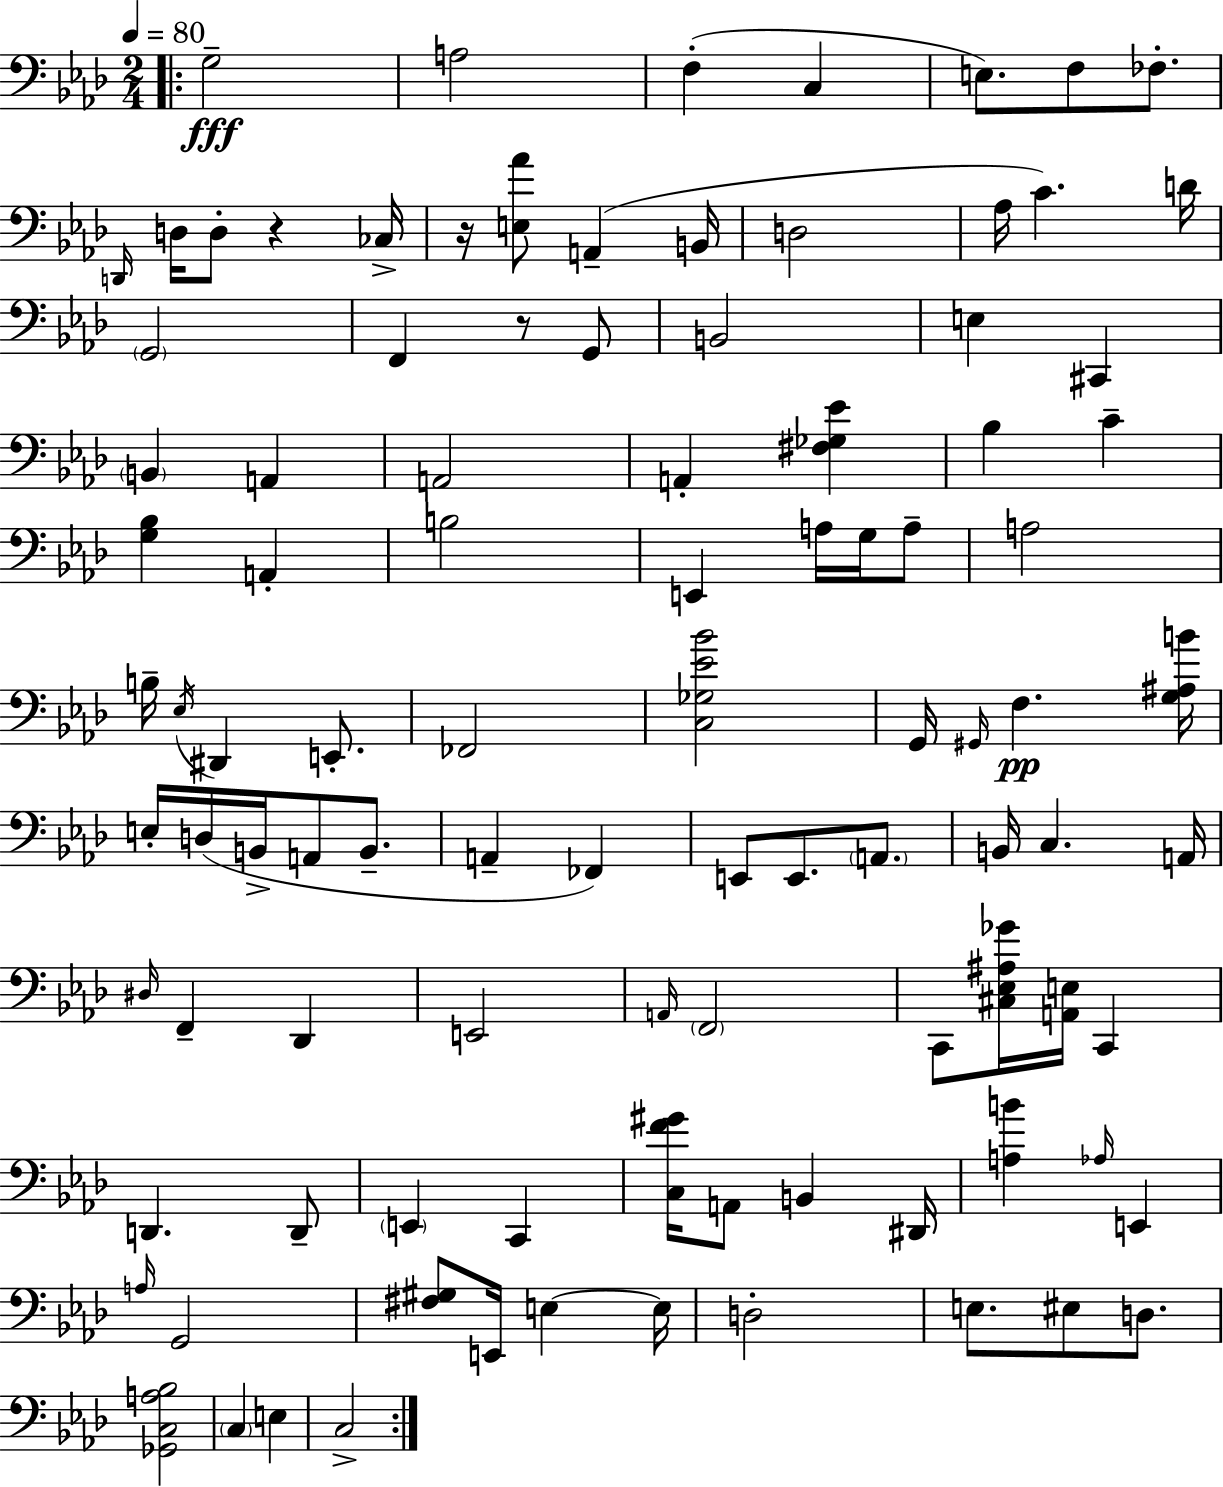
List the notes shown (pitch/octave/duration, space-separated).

G3/h A3/h F3/q C3/q E3/e. F3/e Fb3/e. {D2/s} D3/s D3/e R/q Cb3/s R/s [E3,Ab4]/e A2/q B2/s D3/h Ab3/s C4/q. D4/s G2/h F2/q R/e G2/e B2/h E3/q C#2/q B2/q A2/q A2/h A2/q [F#3,Gb3,Eb4]/q Bb3/q C4/q [G3,Bb3]/q A2/q B3/h E2/q A3/s G3/s A3/e A3/h B3/s {Eb3/s} D#2/q E2/e. Fb2/h [C3,Gb3,Eb4,Bb4]/h G2/s {G#2/s} F3/q. [G3,A#3,B4]/s E3/s D3/s B2/s A2/e B2/e. A2/q Fb2/q E2/e E2/e. A2/e. B2/s C3/q. A2/s {D#3/s} F2/q Db2/q E2/h {A2/s} F2/h C2/e [C#3,Eb3,A#3,Gb4]/s [A2,E3]/s C2/q D2/q. D2/e E2/q C2/q [C3,F4,G#4]/s A2/e B2/q D#2/s [A3,B4]/q {Ab3/s} E2/q {A3/s} G2/h [F#3,G#3]/e E2/s E3/q E3/s D3/h E3/e. E#3/e D3/e. [Gb2,C3,A3,Bb3]/h C3/q E3/q C3/h